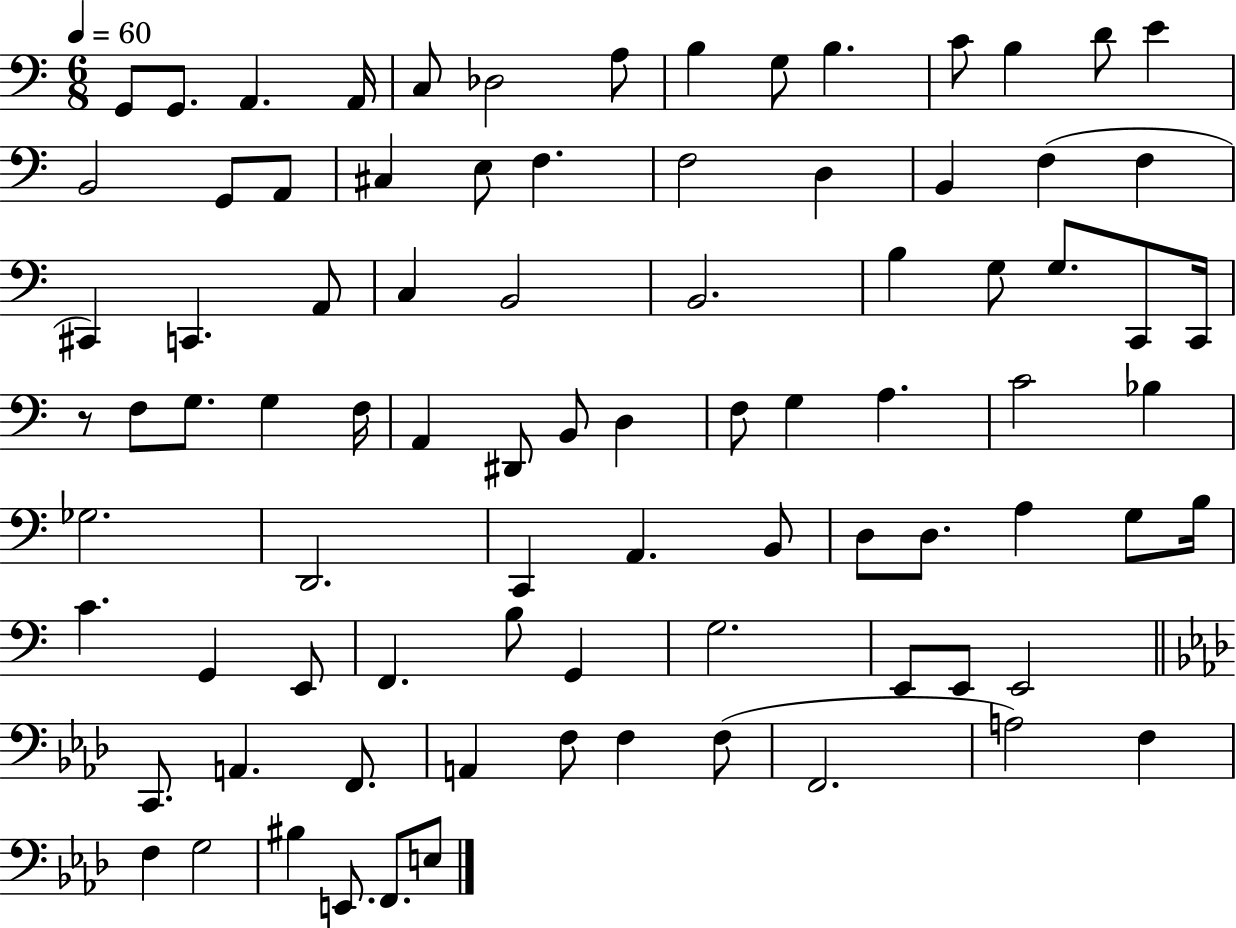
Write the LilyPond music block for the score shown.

{
  \clef bass
  \numericTimeSignature
  \time 6/8
  \key c \major
  \tempo 4 = 60
  g,8 g,8. a,4. a,16 | c8 des2 a8 | b4 g8 b4. | c'8 b4 d'8 e'4 | \break b,2 g,8 a,8 | cis4 e8 f4. | f2 d4 | b,4 f4( f4 | \break cis,4) c,4. a,8 | c4 b,2 | b,2. | b4 g8 g8. c,8 c,16 | \break r8 f8 g8. g4 f16 | a,4 dis,8 b,8 d4 | f8 g4 a4. | c'2 bes4 | \break ges2. | d,2. | c,4 a,4. b,8 | d8 d8. a4 g8 b16 | \break c'4. g,4 e,8 | f,4. b8 g,4 | g2. | e,8 e,8 e,2 | \break \bar "||" \break \key f \minor c,8. a,4. f,8. | a,4 f8 f4 f8( | f,2. | a2) f4 | \break f4 g2 | bis4 e,8. f,8. e8 | \bar "|."
}